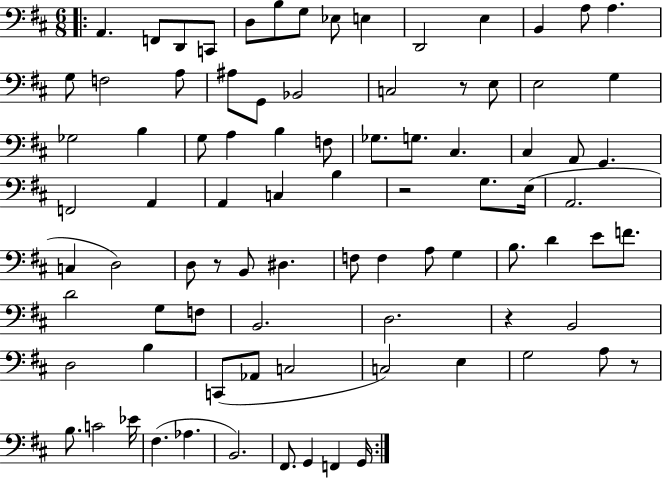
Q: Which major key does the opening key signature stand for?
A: D major